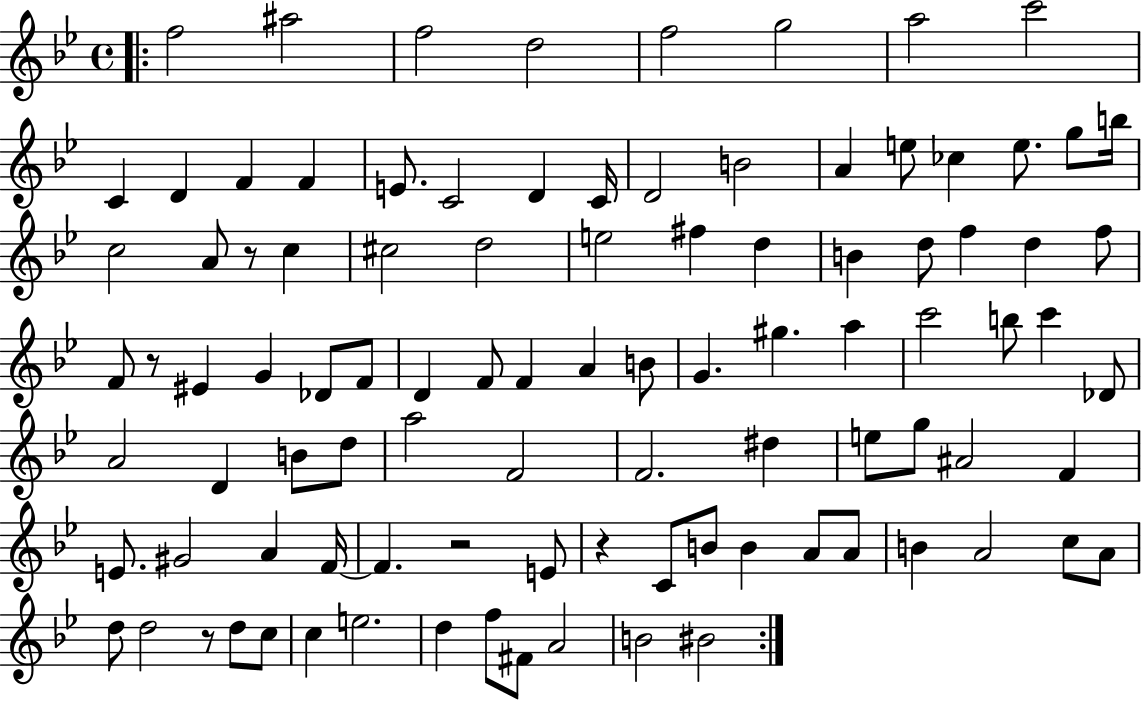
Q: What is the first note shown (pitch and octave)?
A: F5